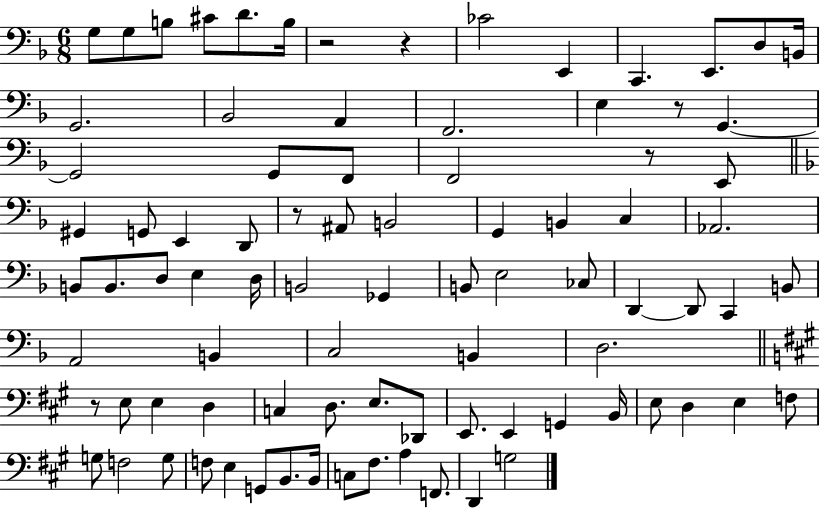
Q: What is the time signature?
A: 6/8